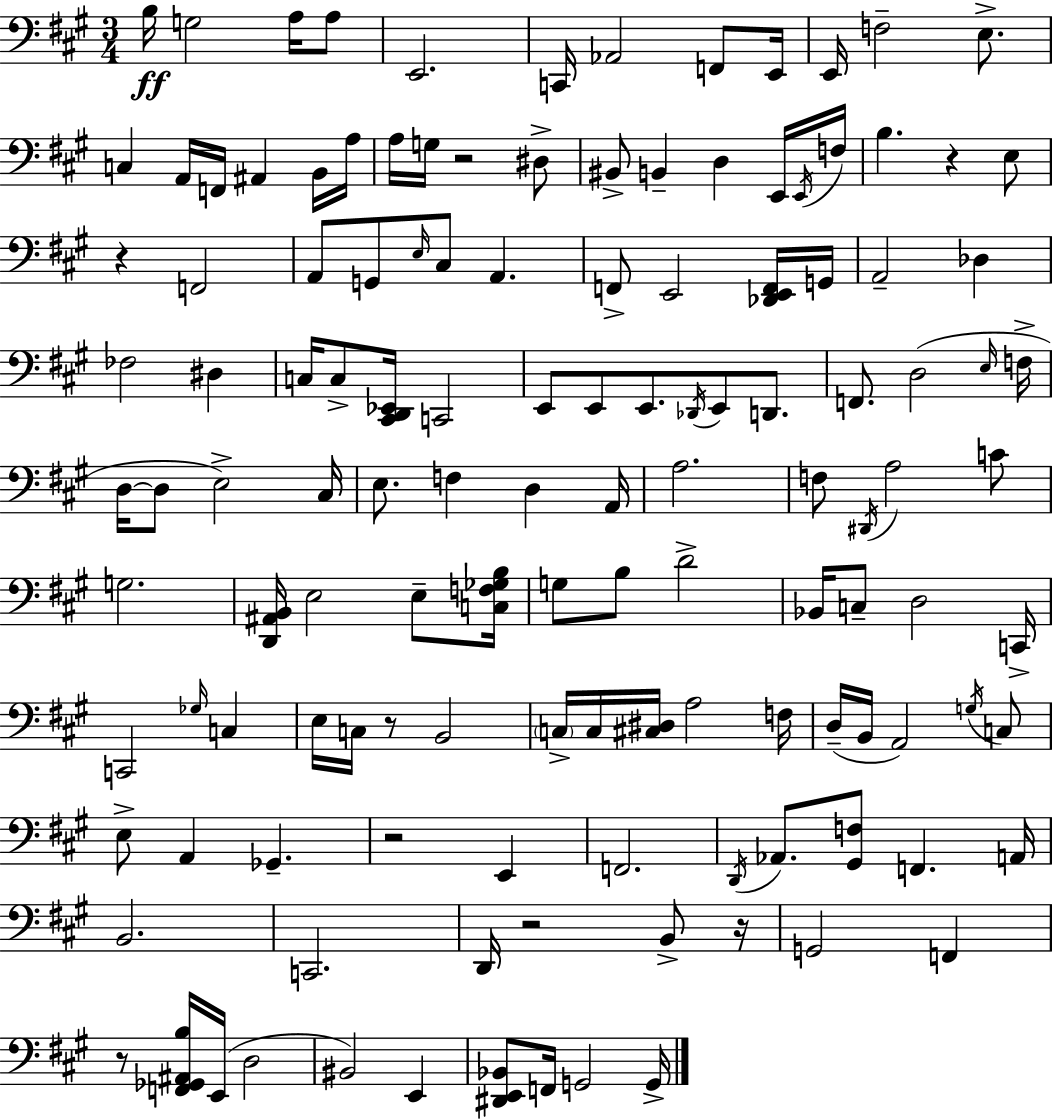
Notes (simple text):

B3/s G3/h A3/s A3/e E2/h. C2/s Ab2/h F2/e E2/s E2/s F3/h E3/e. C3/q A2/s F2/s A#2/q B2/s A3/s A3/s G3/s R/h D#3/e B#2/e B2/q D3/q E2/s {E2/s} F3/s B3/q. R/q E3/e R/q F2/h A2/e G2/e {E3/s} C#3/e A2/q. F2/e E2/h [Db2,E2,F2]/s G2/s A2/h Db3/q Fb3/h D#3/q C3/s C3/e [C#2,D2,Eb2]/s C2/h E2/e E2/e E2/e. {Db2/s} E2/e D2/e. F2/e. D3/h {E3/s} F3/s D3/s D3/e E3/h C#3/s E3/e. F3/q D3/q A2/s A3/h. F3/e {D#2/s} A3/h C4/e G3/h. [D2,A#2,B2]/s E3/h E3/e [C3,F3,Gb3,B3]/s G3/e B3/e D4/h Bb2/s C3/e D3/h C2/s C2/h {Gb3/s} C3/q E3/s C3/s R/e B2/h C3/s C3/s [C#3,D#3]/s A3/h F3/s D3/s B2/s A2/h {G3/s} C3/e E3/e A2/q Gb2/q. R/h E2/q F2/h. {D2/s} Ab2/e. [G#2,F3]/e F2/q. A2/s B2/h. C2/h. D2/s R/h B2/e R/s G2/h F2/q R/e [F2,Gb2,A#2,B3]/s E2/s D3/h B#2/h E2/q [D#2,E2,Bb2]/e F2/s G2/h G2/s